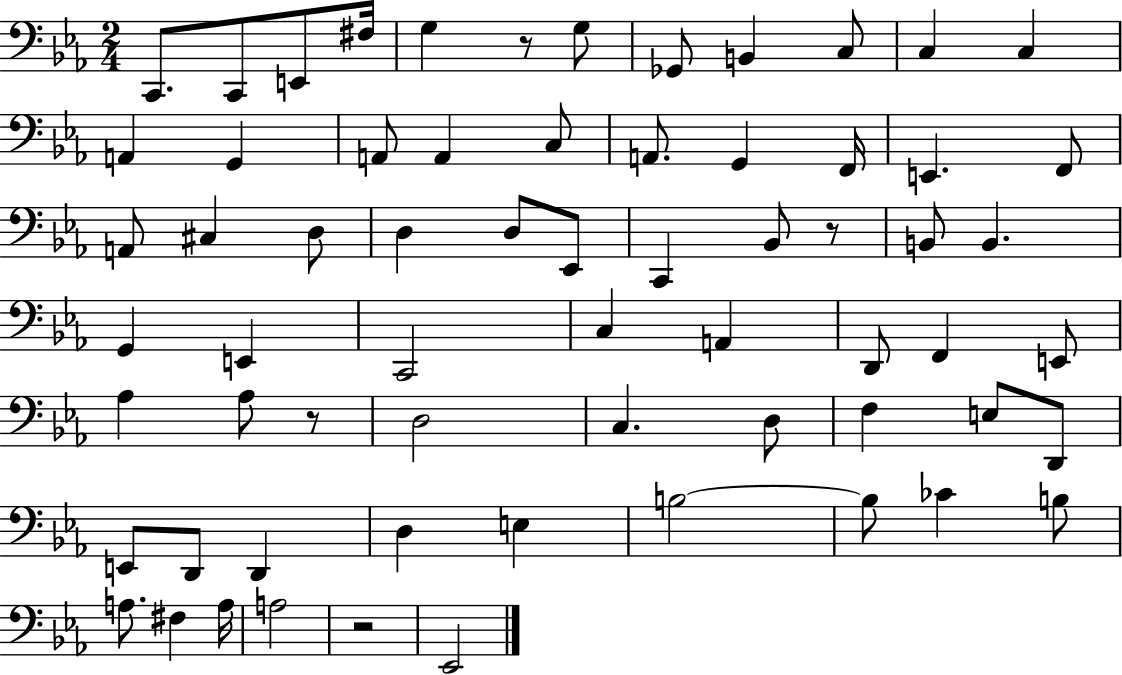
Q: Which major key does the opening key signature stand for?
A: Eb major